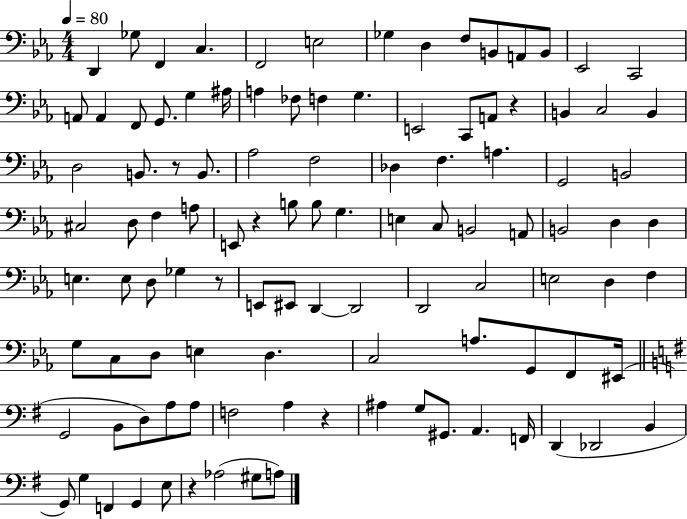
D2/q Gb3/e F2/q C3/q. F2/h E3/h Gb3/q D3/q F3/e B2/e A2/e B2/e Eb2/h C2/h A2/e A2/q F2/e G2/e. G3/q A#3/s A3/q Fb3/e F3/q G3/q. E2/h C2/e A2/e R/q B2/q C3/h B2/q D3/h B2/e. R/e B2/e. Ab3/h F3/h Db3/q F3/q. A3/q. G2/h B2/h C#3/h D3/e F3/q A3/e E2/e R/q B3/e B3/e G3/q. E3/q C3/e B2/h A2/e B2/h D3/q D3/q E3/q. E3/e D3/e Gb3/q R/e E2/e E#2/e D2/q D2/h D2/h C3/h E3/h D3/q F3/q G3/e C3/e D3/e E3/q D3/q. C3/h A3/e. G2/e F2/e E#2/s G2/h B2/e D3/e A3/e A3/e F3/h A3/q R/q A#3/q G3/e G#2/e. A2/q. F2/s D2/q Db2/h B2/q G2/e G3/q F2/q G2/q E3/e R/q Ab3/h G#3/e A3/e